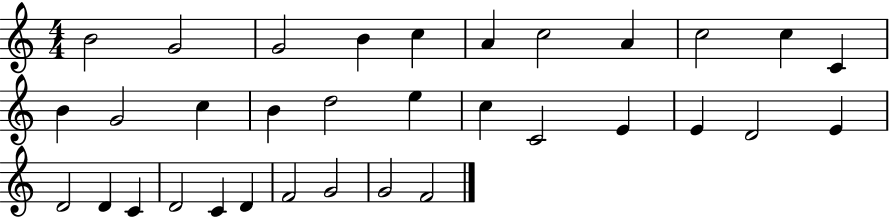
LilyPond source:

{
  \clef treble
  \numericTimeSignature
  \time 4/4
  \key c \major
  b'2 g'2 | g'2 b'4 c''4 | a'4 c''2 a'4 | c''2 c''4 c'4 | \break b'4 g'2 c''4 | b'4 d''2 e''4 | c''4 c'2 e'4 | e'4 d'2 e'4 | \break d'2 d'4 c'4 | d'2 c'4 d'4 | f'2 g'2 | g'2 f'2 | \break \bar "|."
}